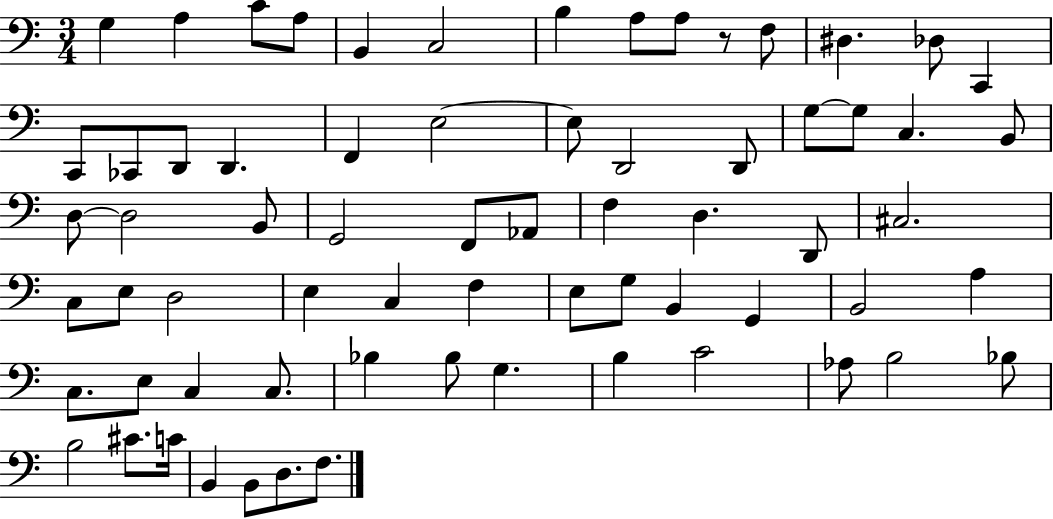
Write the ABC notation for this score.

X:1
T:
M:3/4
L:1/8
K:C clef=bass
G,2 A,2 C A, | B,,2 C,4 | B,2 A, A, z F, | ^D,3 _D, C,,2 |
C,, _C,, D,, D,,3 | F,,2 E,4- | E, D,,4 D,, | G,- G, C,3 B,, |
D,- D,4 B,, | G,,4 F,, _A,, | F,2 D,3 D,, | ^C,6 |
C, E, D,4 | E,2 C,2 F,2 | E, G, B,,2 G,,2 | B,,4 A,2 |
C,3/2 E, C,2 C,3/2 | _B,2 _B, G,3 | B,2 C4 | _A, B,4 _B, |
B,4 ^C3/2 =C/2 | B,,2 B,, D,3/2 F,3/2 |]